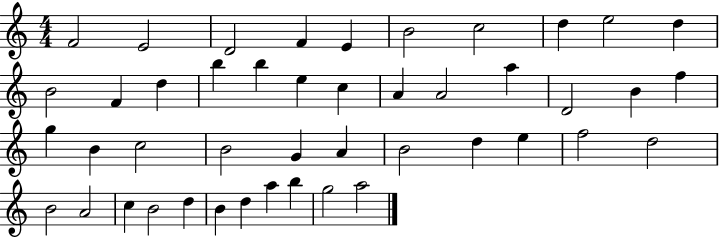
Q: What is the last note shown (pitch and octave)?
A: A5